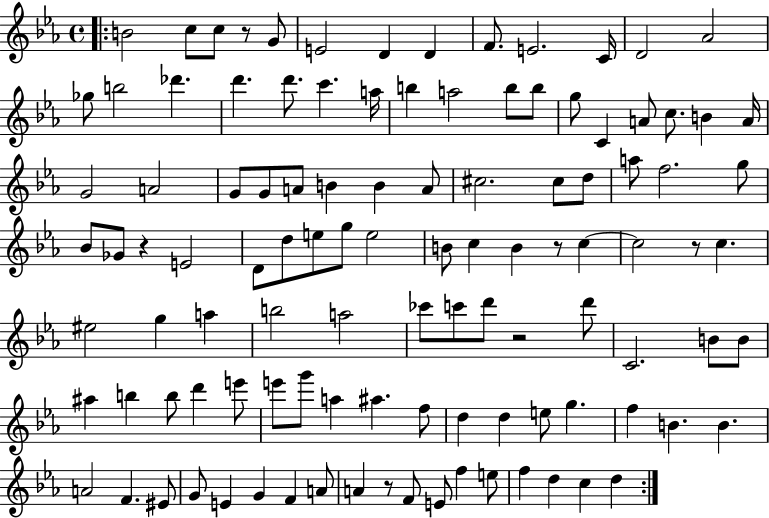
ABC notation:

X:1
T:
M:C
L:1/8
K:Eb
|: =B4 c c z G | =E4 D2 D2 | F3/2 =E6 C/2 | D4 A4 |
_g =b4 _d'3 | d'3 d'3/2 c'3 =a/2 | =b2 =a4 =b =b | g C2 =A c3/2 =B2 =A/2 |
G4 =A4 | G G =A =B2 =B2 =A | ^c6 ^c d | =a f6 g |
B _G z2 =E4 | D d =e g =e4 | =B c2 =B2 z c2- | c4 z c3 |
^e4 g2 =a2 | =b4 =a4 | _c' =c' d' z4 d' | C6 =B =B |
^a2 =b2 =b d'2 =e' | =e' g' =a2 ^a3 f | d2 d2 =e g3 | f2 =B3 =B3 |
=A4 F3 ^E | G =E2 G2 F2 =A | =A2 z F =E f2 =e | f2 d2 c2 d2 :|